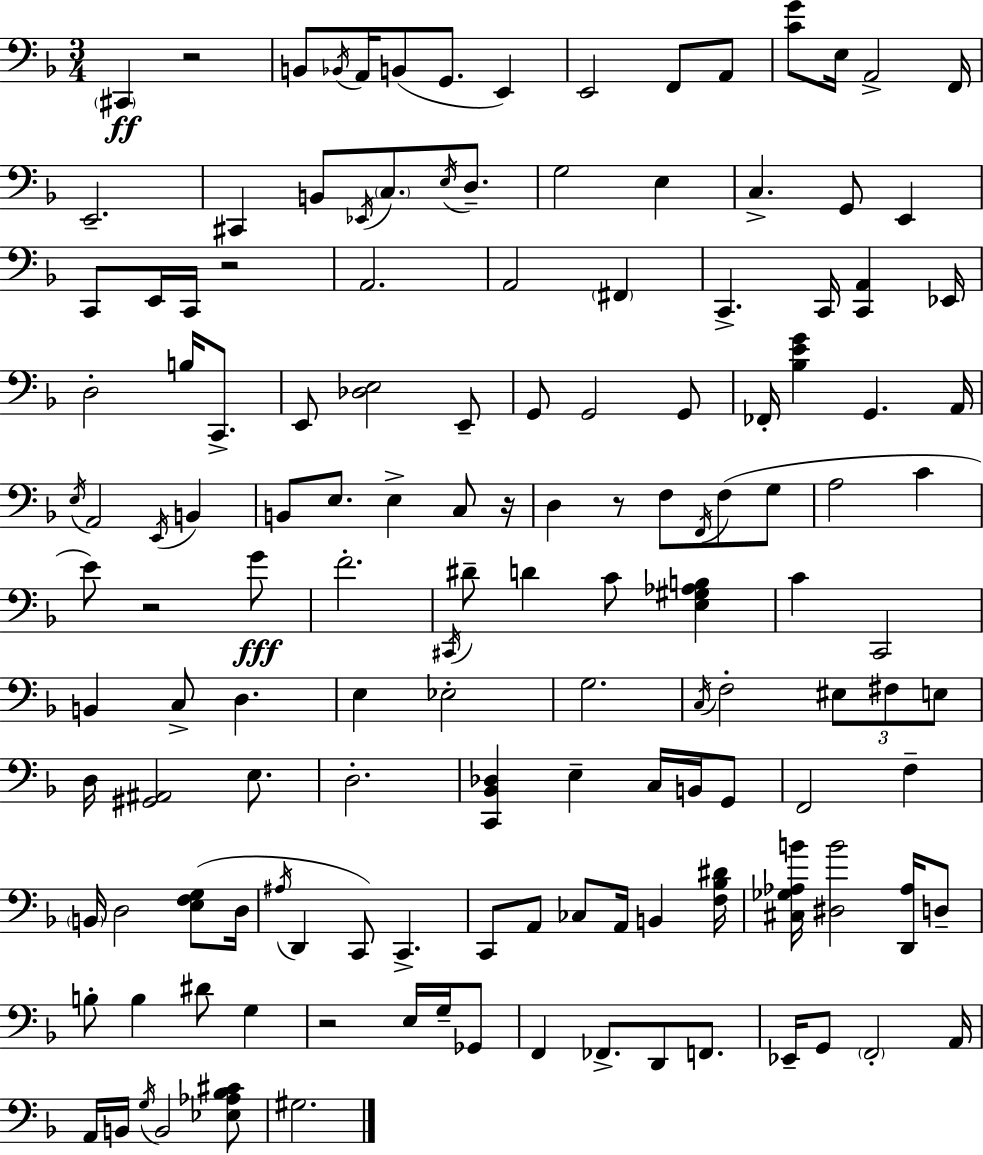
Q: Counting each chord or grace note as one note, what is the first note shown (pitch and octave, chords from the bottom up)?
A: C#2